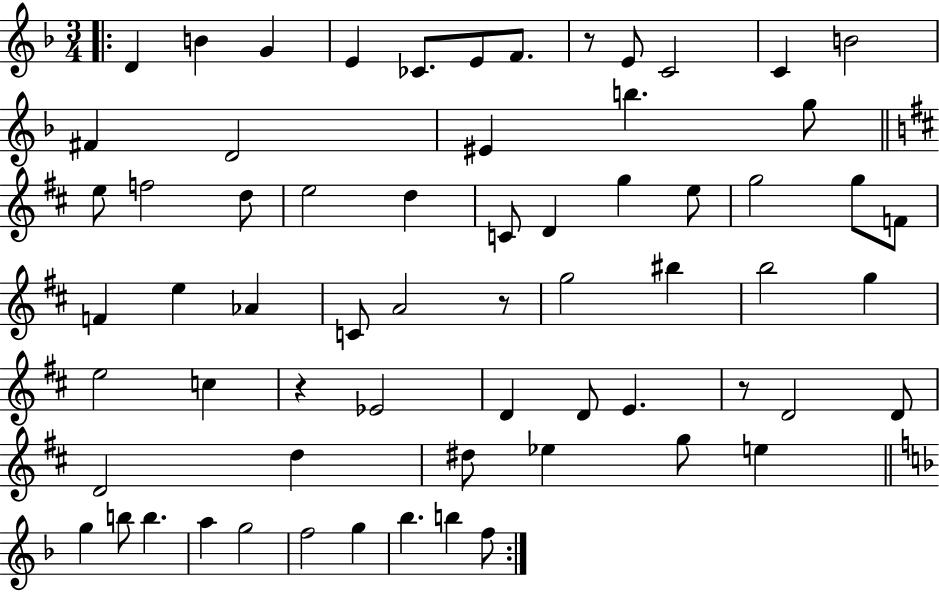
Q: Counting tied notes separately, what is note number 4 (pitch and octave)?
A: E4